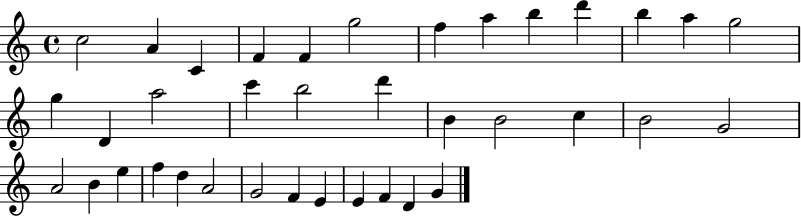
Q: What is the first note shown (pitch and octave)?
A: C5